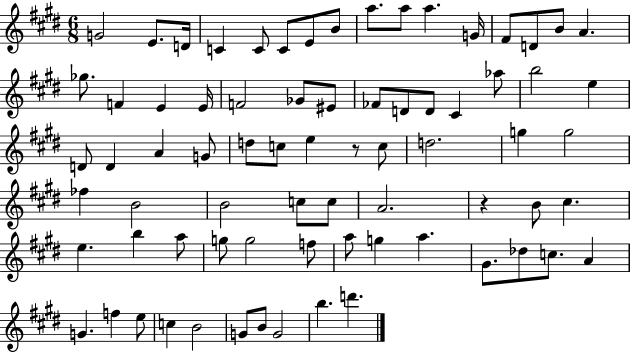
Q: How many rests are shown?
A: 2